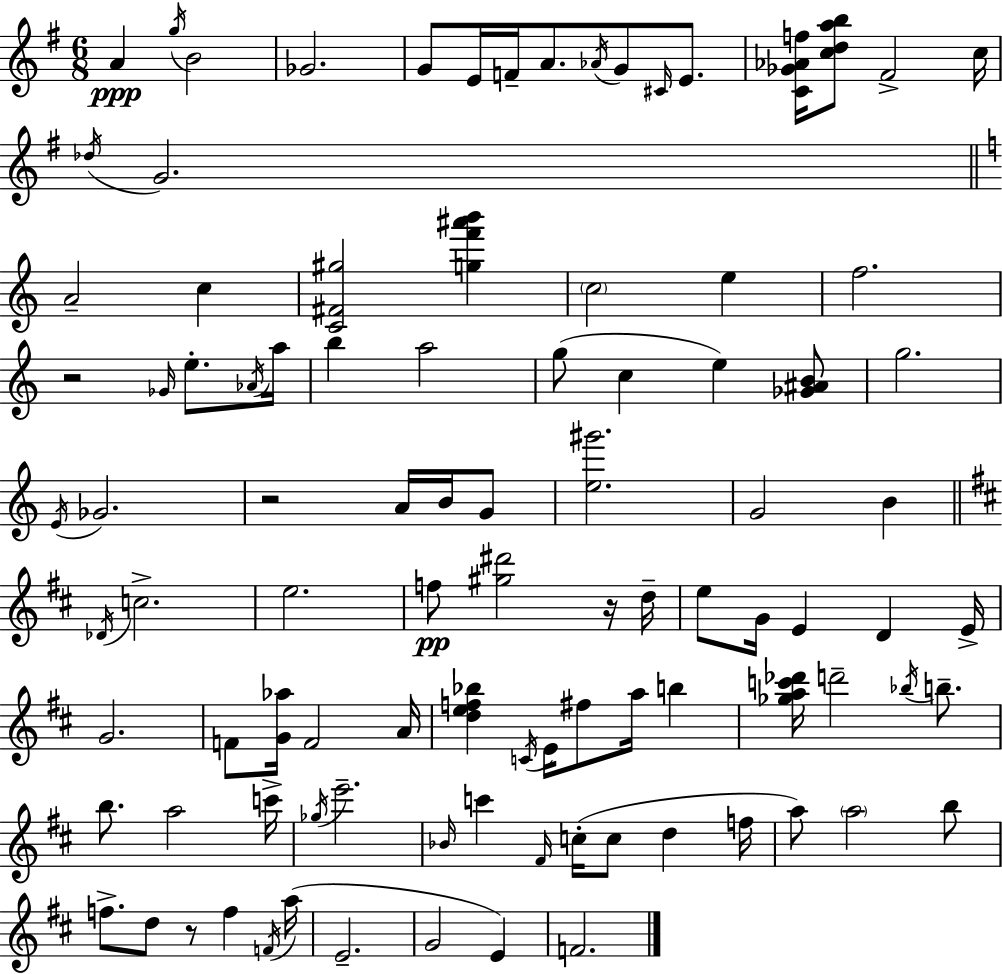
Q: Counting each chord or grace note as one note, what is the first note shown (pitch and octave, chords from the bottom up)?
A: A4